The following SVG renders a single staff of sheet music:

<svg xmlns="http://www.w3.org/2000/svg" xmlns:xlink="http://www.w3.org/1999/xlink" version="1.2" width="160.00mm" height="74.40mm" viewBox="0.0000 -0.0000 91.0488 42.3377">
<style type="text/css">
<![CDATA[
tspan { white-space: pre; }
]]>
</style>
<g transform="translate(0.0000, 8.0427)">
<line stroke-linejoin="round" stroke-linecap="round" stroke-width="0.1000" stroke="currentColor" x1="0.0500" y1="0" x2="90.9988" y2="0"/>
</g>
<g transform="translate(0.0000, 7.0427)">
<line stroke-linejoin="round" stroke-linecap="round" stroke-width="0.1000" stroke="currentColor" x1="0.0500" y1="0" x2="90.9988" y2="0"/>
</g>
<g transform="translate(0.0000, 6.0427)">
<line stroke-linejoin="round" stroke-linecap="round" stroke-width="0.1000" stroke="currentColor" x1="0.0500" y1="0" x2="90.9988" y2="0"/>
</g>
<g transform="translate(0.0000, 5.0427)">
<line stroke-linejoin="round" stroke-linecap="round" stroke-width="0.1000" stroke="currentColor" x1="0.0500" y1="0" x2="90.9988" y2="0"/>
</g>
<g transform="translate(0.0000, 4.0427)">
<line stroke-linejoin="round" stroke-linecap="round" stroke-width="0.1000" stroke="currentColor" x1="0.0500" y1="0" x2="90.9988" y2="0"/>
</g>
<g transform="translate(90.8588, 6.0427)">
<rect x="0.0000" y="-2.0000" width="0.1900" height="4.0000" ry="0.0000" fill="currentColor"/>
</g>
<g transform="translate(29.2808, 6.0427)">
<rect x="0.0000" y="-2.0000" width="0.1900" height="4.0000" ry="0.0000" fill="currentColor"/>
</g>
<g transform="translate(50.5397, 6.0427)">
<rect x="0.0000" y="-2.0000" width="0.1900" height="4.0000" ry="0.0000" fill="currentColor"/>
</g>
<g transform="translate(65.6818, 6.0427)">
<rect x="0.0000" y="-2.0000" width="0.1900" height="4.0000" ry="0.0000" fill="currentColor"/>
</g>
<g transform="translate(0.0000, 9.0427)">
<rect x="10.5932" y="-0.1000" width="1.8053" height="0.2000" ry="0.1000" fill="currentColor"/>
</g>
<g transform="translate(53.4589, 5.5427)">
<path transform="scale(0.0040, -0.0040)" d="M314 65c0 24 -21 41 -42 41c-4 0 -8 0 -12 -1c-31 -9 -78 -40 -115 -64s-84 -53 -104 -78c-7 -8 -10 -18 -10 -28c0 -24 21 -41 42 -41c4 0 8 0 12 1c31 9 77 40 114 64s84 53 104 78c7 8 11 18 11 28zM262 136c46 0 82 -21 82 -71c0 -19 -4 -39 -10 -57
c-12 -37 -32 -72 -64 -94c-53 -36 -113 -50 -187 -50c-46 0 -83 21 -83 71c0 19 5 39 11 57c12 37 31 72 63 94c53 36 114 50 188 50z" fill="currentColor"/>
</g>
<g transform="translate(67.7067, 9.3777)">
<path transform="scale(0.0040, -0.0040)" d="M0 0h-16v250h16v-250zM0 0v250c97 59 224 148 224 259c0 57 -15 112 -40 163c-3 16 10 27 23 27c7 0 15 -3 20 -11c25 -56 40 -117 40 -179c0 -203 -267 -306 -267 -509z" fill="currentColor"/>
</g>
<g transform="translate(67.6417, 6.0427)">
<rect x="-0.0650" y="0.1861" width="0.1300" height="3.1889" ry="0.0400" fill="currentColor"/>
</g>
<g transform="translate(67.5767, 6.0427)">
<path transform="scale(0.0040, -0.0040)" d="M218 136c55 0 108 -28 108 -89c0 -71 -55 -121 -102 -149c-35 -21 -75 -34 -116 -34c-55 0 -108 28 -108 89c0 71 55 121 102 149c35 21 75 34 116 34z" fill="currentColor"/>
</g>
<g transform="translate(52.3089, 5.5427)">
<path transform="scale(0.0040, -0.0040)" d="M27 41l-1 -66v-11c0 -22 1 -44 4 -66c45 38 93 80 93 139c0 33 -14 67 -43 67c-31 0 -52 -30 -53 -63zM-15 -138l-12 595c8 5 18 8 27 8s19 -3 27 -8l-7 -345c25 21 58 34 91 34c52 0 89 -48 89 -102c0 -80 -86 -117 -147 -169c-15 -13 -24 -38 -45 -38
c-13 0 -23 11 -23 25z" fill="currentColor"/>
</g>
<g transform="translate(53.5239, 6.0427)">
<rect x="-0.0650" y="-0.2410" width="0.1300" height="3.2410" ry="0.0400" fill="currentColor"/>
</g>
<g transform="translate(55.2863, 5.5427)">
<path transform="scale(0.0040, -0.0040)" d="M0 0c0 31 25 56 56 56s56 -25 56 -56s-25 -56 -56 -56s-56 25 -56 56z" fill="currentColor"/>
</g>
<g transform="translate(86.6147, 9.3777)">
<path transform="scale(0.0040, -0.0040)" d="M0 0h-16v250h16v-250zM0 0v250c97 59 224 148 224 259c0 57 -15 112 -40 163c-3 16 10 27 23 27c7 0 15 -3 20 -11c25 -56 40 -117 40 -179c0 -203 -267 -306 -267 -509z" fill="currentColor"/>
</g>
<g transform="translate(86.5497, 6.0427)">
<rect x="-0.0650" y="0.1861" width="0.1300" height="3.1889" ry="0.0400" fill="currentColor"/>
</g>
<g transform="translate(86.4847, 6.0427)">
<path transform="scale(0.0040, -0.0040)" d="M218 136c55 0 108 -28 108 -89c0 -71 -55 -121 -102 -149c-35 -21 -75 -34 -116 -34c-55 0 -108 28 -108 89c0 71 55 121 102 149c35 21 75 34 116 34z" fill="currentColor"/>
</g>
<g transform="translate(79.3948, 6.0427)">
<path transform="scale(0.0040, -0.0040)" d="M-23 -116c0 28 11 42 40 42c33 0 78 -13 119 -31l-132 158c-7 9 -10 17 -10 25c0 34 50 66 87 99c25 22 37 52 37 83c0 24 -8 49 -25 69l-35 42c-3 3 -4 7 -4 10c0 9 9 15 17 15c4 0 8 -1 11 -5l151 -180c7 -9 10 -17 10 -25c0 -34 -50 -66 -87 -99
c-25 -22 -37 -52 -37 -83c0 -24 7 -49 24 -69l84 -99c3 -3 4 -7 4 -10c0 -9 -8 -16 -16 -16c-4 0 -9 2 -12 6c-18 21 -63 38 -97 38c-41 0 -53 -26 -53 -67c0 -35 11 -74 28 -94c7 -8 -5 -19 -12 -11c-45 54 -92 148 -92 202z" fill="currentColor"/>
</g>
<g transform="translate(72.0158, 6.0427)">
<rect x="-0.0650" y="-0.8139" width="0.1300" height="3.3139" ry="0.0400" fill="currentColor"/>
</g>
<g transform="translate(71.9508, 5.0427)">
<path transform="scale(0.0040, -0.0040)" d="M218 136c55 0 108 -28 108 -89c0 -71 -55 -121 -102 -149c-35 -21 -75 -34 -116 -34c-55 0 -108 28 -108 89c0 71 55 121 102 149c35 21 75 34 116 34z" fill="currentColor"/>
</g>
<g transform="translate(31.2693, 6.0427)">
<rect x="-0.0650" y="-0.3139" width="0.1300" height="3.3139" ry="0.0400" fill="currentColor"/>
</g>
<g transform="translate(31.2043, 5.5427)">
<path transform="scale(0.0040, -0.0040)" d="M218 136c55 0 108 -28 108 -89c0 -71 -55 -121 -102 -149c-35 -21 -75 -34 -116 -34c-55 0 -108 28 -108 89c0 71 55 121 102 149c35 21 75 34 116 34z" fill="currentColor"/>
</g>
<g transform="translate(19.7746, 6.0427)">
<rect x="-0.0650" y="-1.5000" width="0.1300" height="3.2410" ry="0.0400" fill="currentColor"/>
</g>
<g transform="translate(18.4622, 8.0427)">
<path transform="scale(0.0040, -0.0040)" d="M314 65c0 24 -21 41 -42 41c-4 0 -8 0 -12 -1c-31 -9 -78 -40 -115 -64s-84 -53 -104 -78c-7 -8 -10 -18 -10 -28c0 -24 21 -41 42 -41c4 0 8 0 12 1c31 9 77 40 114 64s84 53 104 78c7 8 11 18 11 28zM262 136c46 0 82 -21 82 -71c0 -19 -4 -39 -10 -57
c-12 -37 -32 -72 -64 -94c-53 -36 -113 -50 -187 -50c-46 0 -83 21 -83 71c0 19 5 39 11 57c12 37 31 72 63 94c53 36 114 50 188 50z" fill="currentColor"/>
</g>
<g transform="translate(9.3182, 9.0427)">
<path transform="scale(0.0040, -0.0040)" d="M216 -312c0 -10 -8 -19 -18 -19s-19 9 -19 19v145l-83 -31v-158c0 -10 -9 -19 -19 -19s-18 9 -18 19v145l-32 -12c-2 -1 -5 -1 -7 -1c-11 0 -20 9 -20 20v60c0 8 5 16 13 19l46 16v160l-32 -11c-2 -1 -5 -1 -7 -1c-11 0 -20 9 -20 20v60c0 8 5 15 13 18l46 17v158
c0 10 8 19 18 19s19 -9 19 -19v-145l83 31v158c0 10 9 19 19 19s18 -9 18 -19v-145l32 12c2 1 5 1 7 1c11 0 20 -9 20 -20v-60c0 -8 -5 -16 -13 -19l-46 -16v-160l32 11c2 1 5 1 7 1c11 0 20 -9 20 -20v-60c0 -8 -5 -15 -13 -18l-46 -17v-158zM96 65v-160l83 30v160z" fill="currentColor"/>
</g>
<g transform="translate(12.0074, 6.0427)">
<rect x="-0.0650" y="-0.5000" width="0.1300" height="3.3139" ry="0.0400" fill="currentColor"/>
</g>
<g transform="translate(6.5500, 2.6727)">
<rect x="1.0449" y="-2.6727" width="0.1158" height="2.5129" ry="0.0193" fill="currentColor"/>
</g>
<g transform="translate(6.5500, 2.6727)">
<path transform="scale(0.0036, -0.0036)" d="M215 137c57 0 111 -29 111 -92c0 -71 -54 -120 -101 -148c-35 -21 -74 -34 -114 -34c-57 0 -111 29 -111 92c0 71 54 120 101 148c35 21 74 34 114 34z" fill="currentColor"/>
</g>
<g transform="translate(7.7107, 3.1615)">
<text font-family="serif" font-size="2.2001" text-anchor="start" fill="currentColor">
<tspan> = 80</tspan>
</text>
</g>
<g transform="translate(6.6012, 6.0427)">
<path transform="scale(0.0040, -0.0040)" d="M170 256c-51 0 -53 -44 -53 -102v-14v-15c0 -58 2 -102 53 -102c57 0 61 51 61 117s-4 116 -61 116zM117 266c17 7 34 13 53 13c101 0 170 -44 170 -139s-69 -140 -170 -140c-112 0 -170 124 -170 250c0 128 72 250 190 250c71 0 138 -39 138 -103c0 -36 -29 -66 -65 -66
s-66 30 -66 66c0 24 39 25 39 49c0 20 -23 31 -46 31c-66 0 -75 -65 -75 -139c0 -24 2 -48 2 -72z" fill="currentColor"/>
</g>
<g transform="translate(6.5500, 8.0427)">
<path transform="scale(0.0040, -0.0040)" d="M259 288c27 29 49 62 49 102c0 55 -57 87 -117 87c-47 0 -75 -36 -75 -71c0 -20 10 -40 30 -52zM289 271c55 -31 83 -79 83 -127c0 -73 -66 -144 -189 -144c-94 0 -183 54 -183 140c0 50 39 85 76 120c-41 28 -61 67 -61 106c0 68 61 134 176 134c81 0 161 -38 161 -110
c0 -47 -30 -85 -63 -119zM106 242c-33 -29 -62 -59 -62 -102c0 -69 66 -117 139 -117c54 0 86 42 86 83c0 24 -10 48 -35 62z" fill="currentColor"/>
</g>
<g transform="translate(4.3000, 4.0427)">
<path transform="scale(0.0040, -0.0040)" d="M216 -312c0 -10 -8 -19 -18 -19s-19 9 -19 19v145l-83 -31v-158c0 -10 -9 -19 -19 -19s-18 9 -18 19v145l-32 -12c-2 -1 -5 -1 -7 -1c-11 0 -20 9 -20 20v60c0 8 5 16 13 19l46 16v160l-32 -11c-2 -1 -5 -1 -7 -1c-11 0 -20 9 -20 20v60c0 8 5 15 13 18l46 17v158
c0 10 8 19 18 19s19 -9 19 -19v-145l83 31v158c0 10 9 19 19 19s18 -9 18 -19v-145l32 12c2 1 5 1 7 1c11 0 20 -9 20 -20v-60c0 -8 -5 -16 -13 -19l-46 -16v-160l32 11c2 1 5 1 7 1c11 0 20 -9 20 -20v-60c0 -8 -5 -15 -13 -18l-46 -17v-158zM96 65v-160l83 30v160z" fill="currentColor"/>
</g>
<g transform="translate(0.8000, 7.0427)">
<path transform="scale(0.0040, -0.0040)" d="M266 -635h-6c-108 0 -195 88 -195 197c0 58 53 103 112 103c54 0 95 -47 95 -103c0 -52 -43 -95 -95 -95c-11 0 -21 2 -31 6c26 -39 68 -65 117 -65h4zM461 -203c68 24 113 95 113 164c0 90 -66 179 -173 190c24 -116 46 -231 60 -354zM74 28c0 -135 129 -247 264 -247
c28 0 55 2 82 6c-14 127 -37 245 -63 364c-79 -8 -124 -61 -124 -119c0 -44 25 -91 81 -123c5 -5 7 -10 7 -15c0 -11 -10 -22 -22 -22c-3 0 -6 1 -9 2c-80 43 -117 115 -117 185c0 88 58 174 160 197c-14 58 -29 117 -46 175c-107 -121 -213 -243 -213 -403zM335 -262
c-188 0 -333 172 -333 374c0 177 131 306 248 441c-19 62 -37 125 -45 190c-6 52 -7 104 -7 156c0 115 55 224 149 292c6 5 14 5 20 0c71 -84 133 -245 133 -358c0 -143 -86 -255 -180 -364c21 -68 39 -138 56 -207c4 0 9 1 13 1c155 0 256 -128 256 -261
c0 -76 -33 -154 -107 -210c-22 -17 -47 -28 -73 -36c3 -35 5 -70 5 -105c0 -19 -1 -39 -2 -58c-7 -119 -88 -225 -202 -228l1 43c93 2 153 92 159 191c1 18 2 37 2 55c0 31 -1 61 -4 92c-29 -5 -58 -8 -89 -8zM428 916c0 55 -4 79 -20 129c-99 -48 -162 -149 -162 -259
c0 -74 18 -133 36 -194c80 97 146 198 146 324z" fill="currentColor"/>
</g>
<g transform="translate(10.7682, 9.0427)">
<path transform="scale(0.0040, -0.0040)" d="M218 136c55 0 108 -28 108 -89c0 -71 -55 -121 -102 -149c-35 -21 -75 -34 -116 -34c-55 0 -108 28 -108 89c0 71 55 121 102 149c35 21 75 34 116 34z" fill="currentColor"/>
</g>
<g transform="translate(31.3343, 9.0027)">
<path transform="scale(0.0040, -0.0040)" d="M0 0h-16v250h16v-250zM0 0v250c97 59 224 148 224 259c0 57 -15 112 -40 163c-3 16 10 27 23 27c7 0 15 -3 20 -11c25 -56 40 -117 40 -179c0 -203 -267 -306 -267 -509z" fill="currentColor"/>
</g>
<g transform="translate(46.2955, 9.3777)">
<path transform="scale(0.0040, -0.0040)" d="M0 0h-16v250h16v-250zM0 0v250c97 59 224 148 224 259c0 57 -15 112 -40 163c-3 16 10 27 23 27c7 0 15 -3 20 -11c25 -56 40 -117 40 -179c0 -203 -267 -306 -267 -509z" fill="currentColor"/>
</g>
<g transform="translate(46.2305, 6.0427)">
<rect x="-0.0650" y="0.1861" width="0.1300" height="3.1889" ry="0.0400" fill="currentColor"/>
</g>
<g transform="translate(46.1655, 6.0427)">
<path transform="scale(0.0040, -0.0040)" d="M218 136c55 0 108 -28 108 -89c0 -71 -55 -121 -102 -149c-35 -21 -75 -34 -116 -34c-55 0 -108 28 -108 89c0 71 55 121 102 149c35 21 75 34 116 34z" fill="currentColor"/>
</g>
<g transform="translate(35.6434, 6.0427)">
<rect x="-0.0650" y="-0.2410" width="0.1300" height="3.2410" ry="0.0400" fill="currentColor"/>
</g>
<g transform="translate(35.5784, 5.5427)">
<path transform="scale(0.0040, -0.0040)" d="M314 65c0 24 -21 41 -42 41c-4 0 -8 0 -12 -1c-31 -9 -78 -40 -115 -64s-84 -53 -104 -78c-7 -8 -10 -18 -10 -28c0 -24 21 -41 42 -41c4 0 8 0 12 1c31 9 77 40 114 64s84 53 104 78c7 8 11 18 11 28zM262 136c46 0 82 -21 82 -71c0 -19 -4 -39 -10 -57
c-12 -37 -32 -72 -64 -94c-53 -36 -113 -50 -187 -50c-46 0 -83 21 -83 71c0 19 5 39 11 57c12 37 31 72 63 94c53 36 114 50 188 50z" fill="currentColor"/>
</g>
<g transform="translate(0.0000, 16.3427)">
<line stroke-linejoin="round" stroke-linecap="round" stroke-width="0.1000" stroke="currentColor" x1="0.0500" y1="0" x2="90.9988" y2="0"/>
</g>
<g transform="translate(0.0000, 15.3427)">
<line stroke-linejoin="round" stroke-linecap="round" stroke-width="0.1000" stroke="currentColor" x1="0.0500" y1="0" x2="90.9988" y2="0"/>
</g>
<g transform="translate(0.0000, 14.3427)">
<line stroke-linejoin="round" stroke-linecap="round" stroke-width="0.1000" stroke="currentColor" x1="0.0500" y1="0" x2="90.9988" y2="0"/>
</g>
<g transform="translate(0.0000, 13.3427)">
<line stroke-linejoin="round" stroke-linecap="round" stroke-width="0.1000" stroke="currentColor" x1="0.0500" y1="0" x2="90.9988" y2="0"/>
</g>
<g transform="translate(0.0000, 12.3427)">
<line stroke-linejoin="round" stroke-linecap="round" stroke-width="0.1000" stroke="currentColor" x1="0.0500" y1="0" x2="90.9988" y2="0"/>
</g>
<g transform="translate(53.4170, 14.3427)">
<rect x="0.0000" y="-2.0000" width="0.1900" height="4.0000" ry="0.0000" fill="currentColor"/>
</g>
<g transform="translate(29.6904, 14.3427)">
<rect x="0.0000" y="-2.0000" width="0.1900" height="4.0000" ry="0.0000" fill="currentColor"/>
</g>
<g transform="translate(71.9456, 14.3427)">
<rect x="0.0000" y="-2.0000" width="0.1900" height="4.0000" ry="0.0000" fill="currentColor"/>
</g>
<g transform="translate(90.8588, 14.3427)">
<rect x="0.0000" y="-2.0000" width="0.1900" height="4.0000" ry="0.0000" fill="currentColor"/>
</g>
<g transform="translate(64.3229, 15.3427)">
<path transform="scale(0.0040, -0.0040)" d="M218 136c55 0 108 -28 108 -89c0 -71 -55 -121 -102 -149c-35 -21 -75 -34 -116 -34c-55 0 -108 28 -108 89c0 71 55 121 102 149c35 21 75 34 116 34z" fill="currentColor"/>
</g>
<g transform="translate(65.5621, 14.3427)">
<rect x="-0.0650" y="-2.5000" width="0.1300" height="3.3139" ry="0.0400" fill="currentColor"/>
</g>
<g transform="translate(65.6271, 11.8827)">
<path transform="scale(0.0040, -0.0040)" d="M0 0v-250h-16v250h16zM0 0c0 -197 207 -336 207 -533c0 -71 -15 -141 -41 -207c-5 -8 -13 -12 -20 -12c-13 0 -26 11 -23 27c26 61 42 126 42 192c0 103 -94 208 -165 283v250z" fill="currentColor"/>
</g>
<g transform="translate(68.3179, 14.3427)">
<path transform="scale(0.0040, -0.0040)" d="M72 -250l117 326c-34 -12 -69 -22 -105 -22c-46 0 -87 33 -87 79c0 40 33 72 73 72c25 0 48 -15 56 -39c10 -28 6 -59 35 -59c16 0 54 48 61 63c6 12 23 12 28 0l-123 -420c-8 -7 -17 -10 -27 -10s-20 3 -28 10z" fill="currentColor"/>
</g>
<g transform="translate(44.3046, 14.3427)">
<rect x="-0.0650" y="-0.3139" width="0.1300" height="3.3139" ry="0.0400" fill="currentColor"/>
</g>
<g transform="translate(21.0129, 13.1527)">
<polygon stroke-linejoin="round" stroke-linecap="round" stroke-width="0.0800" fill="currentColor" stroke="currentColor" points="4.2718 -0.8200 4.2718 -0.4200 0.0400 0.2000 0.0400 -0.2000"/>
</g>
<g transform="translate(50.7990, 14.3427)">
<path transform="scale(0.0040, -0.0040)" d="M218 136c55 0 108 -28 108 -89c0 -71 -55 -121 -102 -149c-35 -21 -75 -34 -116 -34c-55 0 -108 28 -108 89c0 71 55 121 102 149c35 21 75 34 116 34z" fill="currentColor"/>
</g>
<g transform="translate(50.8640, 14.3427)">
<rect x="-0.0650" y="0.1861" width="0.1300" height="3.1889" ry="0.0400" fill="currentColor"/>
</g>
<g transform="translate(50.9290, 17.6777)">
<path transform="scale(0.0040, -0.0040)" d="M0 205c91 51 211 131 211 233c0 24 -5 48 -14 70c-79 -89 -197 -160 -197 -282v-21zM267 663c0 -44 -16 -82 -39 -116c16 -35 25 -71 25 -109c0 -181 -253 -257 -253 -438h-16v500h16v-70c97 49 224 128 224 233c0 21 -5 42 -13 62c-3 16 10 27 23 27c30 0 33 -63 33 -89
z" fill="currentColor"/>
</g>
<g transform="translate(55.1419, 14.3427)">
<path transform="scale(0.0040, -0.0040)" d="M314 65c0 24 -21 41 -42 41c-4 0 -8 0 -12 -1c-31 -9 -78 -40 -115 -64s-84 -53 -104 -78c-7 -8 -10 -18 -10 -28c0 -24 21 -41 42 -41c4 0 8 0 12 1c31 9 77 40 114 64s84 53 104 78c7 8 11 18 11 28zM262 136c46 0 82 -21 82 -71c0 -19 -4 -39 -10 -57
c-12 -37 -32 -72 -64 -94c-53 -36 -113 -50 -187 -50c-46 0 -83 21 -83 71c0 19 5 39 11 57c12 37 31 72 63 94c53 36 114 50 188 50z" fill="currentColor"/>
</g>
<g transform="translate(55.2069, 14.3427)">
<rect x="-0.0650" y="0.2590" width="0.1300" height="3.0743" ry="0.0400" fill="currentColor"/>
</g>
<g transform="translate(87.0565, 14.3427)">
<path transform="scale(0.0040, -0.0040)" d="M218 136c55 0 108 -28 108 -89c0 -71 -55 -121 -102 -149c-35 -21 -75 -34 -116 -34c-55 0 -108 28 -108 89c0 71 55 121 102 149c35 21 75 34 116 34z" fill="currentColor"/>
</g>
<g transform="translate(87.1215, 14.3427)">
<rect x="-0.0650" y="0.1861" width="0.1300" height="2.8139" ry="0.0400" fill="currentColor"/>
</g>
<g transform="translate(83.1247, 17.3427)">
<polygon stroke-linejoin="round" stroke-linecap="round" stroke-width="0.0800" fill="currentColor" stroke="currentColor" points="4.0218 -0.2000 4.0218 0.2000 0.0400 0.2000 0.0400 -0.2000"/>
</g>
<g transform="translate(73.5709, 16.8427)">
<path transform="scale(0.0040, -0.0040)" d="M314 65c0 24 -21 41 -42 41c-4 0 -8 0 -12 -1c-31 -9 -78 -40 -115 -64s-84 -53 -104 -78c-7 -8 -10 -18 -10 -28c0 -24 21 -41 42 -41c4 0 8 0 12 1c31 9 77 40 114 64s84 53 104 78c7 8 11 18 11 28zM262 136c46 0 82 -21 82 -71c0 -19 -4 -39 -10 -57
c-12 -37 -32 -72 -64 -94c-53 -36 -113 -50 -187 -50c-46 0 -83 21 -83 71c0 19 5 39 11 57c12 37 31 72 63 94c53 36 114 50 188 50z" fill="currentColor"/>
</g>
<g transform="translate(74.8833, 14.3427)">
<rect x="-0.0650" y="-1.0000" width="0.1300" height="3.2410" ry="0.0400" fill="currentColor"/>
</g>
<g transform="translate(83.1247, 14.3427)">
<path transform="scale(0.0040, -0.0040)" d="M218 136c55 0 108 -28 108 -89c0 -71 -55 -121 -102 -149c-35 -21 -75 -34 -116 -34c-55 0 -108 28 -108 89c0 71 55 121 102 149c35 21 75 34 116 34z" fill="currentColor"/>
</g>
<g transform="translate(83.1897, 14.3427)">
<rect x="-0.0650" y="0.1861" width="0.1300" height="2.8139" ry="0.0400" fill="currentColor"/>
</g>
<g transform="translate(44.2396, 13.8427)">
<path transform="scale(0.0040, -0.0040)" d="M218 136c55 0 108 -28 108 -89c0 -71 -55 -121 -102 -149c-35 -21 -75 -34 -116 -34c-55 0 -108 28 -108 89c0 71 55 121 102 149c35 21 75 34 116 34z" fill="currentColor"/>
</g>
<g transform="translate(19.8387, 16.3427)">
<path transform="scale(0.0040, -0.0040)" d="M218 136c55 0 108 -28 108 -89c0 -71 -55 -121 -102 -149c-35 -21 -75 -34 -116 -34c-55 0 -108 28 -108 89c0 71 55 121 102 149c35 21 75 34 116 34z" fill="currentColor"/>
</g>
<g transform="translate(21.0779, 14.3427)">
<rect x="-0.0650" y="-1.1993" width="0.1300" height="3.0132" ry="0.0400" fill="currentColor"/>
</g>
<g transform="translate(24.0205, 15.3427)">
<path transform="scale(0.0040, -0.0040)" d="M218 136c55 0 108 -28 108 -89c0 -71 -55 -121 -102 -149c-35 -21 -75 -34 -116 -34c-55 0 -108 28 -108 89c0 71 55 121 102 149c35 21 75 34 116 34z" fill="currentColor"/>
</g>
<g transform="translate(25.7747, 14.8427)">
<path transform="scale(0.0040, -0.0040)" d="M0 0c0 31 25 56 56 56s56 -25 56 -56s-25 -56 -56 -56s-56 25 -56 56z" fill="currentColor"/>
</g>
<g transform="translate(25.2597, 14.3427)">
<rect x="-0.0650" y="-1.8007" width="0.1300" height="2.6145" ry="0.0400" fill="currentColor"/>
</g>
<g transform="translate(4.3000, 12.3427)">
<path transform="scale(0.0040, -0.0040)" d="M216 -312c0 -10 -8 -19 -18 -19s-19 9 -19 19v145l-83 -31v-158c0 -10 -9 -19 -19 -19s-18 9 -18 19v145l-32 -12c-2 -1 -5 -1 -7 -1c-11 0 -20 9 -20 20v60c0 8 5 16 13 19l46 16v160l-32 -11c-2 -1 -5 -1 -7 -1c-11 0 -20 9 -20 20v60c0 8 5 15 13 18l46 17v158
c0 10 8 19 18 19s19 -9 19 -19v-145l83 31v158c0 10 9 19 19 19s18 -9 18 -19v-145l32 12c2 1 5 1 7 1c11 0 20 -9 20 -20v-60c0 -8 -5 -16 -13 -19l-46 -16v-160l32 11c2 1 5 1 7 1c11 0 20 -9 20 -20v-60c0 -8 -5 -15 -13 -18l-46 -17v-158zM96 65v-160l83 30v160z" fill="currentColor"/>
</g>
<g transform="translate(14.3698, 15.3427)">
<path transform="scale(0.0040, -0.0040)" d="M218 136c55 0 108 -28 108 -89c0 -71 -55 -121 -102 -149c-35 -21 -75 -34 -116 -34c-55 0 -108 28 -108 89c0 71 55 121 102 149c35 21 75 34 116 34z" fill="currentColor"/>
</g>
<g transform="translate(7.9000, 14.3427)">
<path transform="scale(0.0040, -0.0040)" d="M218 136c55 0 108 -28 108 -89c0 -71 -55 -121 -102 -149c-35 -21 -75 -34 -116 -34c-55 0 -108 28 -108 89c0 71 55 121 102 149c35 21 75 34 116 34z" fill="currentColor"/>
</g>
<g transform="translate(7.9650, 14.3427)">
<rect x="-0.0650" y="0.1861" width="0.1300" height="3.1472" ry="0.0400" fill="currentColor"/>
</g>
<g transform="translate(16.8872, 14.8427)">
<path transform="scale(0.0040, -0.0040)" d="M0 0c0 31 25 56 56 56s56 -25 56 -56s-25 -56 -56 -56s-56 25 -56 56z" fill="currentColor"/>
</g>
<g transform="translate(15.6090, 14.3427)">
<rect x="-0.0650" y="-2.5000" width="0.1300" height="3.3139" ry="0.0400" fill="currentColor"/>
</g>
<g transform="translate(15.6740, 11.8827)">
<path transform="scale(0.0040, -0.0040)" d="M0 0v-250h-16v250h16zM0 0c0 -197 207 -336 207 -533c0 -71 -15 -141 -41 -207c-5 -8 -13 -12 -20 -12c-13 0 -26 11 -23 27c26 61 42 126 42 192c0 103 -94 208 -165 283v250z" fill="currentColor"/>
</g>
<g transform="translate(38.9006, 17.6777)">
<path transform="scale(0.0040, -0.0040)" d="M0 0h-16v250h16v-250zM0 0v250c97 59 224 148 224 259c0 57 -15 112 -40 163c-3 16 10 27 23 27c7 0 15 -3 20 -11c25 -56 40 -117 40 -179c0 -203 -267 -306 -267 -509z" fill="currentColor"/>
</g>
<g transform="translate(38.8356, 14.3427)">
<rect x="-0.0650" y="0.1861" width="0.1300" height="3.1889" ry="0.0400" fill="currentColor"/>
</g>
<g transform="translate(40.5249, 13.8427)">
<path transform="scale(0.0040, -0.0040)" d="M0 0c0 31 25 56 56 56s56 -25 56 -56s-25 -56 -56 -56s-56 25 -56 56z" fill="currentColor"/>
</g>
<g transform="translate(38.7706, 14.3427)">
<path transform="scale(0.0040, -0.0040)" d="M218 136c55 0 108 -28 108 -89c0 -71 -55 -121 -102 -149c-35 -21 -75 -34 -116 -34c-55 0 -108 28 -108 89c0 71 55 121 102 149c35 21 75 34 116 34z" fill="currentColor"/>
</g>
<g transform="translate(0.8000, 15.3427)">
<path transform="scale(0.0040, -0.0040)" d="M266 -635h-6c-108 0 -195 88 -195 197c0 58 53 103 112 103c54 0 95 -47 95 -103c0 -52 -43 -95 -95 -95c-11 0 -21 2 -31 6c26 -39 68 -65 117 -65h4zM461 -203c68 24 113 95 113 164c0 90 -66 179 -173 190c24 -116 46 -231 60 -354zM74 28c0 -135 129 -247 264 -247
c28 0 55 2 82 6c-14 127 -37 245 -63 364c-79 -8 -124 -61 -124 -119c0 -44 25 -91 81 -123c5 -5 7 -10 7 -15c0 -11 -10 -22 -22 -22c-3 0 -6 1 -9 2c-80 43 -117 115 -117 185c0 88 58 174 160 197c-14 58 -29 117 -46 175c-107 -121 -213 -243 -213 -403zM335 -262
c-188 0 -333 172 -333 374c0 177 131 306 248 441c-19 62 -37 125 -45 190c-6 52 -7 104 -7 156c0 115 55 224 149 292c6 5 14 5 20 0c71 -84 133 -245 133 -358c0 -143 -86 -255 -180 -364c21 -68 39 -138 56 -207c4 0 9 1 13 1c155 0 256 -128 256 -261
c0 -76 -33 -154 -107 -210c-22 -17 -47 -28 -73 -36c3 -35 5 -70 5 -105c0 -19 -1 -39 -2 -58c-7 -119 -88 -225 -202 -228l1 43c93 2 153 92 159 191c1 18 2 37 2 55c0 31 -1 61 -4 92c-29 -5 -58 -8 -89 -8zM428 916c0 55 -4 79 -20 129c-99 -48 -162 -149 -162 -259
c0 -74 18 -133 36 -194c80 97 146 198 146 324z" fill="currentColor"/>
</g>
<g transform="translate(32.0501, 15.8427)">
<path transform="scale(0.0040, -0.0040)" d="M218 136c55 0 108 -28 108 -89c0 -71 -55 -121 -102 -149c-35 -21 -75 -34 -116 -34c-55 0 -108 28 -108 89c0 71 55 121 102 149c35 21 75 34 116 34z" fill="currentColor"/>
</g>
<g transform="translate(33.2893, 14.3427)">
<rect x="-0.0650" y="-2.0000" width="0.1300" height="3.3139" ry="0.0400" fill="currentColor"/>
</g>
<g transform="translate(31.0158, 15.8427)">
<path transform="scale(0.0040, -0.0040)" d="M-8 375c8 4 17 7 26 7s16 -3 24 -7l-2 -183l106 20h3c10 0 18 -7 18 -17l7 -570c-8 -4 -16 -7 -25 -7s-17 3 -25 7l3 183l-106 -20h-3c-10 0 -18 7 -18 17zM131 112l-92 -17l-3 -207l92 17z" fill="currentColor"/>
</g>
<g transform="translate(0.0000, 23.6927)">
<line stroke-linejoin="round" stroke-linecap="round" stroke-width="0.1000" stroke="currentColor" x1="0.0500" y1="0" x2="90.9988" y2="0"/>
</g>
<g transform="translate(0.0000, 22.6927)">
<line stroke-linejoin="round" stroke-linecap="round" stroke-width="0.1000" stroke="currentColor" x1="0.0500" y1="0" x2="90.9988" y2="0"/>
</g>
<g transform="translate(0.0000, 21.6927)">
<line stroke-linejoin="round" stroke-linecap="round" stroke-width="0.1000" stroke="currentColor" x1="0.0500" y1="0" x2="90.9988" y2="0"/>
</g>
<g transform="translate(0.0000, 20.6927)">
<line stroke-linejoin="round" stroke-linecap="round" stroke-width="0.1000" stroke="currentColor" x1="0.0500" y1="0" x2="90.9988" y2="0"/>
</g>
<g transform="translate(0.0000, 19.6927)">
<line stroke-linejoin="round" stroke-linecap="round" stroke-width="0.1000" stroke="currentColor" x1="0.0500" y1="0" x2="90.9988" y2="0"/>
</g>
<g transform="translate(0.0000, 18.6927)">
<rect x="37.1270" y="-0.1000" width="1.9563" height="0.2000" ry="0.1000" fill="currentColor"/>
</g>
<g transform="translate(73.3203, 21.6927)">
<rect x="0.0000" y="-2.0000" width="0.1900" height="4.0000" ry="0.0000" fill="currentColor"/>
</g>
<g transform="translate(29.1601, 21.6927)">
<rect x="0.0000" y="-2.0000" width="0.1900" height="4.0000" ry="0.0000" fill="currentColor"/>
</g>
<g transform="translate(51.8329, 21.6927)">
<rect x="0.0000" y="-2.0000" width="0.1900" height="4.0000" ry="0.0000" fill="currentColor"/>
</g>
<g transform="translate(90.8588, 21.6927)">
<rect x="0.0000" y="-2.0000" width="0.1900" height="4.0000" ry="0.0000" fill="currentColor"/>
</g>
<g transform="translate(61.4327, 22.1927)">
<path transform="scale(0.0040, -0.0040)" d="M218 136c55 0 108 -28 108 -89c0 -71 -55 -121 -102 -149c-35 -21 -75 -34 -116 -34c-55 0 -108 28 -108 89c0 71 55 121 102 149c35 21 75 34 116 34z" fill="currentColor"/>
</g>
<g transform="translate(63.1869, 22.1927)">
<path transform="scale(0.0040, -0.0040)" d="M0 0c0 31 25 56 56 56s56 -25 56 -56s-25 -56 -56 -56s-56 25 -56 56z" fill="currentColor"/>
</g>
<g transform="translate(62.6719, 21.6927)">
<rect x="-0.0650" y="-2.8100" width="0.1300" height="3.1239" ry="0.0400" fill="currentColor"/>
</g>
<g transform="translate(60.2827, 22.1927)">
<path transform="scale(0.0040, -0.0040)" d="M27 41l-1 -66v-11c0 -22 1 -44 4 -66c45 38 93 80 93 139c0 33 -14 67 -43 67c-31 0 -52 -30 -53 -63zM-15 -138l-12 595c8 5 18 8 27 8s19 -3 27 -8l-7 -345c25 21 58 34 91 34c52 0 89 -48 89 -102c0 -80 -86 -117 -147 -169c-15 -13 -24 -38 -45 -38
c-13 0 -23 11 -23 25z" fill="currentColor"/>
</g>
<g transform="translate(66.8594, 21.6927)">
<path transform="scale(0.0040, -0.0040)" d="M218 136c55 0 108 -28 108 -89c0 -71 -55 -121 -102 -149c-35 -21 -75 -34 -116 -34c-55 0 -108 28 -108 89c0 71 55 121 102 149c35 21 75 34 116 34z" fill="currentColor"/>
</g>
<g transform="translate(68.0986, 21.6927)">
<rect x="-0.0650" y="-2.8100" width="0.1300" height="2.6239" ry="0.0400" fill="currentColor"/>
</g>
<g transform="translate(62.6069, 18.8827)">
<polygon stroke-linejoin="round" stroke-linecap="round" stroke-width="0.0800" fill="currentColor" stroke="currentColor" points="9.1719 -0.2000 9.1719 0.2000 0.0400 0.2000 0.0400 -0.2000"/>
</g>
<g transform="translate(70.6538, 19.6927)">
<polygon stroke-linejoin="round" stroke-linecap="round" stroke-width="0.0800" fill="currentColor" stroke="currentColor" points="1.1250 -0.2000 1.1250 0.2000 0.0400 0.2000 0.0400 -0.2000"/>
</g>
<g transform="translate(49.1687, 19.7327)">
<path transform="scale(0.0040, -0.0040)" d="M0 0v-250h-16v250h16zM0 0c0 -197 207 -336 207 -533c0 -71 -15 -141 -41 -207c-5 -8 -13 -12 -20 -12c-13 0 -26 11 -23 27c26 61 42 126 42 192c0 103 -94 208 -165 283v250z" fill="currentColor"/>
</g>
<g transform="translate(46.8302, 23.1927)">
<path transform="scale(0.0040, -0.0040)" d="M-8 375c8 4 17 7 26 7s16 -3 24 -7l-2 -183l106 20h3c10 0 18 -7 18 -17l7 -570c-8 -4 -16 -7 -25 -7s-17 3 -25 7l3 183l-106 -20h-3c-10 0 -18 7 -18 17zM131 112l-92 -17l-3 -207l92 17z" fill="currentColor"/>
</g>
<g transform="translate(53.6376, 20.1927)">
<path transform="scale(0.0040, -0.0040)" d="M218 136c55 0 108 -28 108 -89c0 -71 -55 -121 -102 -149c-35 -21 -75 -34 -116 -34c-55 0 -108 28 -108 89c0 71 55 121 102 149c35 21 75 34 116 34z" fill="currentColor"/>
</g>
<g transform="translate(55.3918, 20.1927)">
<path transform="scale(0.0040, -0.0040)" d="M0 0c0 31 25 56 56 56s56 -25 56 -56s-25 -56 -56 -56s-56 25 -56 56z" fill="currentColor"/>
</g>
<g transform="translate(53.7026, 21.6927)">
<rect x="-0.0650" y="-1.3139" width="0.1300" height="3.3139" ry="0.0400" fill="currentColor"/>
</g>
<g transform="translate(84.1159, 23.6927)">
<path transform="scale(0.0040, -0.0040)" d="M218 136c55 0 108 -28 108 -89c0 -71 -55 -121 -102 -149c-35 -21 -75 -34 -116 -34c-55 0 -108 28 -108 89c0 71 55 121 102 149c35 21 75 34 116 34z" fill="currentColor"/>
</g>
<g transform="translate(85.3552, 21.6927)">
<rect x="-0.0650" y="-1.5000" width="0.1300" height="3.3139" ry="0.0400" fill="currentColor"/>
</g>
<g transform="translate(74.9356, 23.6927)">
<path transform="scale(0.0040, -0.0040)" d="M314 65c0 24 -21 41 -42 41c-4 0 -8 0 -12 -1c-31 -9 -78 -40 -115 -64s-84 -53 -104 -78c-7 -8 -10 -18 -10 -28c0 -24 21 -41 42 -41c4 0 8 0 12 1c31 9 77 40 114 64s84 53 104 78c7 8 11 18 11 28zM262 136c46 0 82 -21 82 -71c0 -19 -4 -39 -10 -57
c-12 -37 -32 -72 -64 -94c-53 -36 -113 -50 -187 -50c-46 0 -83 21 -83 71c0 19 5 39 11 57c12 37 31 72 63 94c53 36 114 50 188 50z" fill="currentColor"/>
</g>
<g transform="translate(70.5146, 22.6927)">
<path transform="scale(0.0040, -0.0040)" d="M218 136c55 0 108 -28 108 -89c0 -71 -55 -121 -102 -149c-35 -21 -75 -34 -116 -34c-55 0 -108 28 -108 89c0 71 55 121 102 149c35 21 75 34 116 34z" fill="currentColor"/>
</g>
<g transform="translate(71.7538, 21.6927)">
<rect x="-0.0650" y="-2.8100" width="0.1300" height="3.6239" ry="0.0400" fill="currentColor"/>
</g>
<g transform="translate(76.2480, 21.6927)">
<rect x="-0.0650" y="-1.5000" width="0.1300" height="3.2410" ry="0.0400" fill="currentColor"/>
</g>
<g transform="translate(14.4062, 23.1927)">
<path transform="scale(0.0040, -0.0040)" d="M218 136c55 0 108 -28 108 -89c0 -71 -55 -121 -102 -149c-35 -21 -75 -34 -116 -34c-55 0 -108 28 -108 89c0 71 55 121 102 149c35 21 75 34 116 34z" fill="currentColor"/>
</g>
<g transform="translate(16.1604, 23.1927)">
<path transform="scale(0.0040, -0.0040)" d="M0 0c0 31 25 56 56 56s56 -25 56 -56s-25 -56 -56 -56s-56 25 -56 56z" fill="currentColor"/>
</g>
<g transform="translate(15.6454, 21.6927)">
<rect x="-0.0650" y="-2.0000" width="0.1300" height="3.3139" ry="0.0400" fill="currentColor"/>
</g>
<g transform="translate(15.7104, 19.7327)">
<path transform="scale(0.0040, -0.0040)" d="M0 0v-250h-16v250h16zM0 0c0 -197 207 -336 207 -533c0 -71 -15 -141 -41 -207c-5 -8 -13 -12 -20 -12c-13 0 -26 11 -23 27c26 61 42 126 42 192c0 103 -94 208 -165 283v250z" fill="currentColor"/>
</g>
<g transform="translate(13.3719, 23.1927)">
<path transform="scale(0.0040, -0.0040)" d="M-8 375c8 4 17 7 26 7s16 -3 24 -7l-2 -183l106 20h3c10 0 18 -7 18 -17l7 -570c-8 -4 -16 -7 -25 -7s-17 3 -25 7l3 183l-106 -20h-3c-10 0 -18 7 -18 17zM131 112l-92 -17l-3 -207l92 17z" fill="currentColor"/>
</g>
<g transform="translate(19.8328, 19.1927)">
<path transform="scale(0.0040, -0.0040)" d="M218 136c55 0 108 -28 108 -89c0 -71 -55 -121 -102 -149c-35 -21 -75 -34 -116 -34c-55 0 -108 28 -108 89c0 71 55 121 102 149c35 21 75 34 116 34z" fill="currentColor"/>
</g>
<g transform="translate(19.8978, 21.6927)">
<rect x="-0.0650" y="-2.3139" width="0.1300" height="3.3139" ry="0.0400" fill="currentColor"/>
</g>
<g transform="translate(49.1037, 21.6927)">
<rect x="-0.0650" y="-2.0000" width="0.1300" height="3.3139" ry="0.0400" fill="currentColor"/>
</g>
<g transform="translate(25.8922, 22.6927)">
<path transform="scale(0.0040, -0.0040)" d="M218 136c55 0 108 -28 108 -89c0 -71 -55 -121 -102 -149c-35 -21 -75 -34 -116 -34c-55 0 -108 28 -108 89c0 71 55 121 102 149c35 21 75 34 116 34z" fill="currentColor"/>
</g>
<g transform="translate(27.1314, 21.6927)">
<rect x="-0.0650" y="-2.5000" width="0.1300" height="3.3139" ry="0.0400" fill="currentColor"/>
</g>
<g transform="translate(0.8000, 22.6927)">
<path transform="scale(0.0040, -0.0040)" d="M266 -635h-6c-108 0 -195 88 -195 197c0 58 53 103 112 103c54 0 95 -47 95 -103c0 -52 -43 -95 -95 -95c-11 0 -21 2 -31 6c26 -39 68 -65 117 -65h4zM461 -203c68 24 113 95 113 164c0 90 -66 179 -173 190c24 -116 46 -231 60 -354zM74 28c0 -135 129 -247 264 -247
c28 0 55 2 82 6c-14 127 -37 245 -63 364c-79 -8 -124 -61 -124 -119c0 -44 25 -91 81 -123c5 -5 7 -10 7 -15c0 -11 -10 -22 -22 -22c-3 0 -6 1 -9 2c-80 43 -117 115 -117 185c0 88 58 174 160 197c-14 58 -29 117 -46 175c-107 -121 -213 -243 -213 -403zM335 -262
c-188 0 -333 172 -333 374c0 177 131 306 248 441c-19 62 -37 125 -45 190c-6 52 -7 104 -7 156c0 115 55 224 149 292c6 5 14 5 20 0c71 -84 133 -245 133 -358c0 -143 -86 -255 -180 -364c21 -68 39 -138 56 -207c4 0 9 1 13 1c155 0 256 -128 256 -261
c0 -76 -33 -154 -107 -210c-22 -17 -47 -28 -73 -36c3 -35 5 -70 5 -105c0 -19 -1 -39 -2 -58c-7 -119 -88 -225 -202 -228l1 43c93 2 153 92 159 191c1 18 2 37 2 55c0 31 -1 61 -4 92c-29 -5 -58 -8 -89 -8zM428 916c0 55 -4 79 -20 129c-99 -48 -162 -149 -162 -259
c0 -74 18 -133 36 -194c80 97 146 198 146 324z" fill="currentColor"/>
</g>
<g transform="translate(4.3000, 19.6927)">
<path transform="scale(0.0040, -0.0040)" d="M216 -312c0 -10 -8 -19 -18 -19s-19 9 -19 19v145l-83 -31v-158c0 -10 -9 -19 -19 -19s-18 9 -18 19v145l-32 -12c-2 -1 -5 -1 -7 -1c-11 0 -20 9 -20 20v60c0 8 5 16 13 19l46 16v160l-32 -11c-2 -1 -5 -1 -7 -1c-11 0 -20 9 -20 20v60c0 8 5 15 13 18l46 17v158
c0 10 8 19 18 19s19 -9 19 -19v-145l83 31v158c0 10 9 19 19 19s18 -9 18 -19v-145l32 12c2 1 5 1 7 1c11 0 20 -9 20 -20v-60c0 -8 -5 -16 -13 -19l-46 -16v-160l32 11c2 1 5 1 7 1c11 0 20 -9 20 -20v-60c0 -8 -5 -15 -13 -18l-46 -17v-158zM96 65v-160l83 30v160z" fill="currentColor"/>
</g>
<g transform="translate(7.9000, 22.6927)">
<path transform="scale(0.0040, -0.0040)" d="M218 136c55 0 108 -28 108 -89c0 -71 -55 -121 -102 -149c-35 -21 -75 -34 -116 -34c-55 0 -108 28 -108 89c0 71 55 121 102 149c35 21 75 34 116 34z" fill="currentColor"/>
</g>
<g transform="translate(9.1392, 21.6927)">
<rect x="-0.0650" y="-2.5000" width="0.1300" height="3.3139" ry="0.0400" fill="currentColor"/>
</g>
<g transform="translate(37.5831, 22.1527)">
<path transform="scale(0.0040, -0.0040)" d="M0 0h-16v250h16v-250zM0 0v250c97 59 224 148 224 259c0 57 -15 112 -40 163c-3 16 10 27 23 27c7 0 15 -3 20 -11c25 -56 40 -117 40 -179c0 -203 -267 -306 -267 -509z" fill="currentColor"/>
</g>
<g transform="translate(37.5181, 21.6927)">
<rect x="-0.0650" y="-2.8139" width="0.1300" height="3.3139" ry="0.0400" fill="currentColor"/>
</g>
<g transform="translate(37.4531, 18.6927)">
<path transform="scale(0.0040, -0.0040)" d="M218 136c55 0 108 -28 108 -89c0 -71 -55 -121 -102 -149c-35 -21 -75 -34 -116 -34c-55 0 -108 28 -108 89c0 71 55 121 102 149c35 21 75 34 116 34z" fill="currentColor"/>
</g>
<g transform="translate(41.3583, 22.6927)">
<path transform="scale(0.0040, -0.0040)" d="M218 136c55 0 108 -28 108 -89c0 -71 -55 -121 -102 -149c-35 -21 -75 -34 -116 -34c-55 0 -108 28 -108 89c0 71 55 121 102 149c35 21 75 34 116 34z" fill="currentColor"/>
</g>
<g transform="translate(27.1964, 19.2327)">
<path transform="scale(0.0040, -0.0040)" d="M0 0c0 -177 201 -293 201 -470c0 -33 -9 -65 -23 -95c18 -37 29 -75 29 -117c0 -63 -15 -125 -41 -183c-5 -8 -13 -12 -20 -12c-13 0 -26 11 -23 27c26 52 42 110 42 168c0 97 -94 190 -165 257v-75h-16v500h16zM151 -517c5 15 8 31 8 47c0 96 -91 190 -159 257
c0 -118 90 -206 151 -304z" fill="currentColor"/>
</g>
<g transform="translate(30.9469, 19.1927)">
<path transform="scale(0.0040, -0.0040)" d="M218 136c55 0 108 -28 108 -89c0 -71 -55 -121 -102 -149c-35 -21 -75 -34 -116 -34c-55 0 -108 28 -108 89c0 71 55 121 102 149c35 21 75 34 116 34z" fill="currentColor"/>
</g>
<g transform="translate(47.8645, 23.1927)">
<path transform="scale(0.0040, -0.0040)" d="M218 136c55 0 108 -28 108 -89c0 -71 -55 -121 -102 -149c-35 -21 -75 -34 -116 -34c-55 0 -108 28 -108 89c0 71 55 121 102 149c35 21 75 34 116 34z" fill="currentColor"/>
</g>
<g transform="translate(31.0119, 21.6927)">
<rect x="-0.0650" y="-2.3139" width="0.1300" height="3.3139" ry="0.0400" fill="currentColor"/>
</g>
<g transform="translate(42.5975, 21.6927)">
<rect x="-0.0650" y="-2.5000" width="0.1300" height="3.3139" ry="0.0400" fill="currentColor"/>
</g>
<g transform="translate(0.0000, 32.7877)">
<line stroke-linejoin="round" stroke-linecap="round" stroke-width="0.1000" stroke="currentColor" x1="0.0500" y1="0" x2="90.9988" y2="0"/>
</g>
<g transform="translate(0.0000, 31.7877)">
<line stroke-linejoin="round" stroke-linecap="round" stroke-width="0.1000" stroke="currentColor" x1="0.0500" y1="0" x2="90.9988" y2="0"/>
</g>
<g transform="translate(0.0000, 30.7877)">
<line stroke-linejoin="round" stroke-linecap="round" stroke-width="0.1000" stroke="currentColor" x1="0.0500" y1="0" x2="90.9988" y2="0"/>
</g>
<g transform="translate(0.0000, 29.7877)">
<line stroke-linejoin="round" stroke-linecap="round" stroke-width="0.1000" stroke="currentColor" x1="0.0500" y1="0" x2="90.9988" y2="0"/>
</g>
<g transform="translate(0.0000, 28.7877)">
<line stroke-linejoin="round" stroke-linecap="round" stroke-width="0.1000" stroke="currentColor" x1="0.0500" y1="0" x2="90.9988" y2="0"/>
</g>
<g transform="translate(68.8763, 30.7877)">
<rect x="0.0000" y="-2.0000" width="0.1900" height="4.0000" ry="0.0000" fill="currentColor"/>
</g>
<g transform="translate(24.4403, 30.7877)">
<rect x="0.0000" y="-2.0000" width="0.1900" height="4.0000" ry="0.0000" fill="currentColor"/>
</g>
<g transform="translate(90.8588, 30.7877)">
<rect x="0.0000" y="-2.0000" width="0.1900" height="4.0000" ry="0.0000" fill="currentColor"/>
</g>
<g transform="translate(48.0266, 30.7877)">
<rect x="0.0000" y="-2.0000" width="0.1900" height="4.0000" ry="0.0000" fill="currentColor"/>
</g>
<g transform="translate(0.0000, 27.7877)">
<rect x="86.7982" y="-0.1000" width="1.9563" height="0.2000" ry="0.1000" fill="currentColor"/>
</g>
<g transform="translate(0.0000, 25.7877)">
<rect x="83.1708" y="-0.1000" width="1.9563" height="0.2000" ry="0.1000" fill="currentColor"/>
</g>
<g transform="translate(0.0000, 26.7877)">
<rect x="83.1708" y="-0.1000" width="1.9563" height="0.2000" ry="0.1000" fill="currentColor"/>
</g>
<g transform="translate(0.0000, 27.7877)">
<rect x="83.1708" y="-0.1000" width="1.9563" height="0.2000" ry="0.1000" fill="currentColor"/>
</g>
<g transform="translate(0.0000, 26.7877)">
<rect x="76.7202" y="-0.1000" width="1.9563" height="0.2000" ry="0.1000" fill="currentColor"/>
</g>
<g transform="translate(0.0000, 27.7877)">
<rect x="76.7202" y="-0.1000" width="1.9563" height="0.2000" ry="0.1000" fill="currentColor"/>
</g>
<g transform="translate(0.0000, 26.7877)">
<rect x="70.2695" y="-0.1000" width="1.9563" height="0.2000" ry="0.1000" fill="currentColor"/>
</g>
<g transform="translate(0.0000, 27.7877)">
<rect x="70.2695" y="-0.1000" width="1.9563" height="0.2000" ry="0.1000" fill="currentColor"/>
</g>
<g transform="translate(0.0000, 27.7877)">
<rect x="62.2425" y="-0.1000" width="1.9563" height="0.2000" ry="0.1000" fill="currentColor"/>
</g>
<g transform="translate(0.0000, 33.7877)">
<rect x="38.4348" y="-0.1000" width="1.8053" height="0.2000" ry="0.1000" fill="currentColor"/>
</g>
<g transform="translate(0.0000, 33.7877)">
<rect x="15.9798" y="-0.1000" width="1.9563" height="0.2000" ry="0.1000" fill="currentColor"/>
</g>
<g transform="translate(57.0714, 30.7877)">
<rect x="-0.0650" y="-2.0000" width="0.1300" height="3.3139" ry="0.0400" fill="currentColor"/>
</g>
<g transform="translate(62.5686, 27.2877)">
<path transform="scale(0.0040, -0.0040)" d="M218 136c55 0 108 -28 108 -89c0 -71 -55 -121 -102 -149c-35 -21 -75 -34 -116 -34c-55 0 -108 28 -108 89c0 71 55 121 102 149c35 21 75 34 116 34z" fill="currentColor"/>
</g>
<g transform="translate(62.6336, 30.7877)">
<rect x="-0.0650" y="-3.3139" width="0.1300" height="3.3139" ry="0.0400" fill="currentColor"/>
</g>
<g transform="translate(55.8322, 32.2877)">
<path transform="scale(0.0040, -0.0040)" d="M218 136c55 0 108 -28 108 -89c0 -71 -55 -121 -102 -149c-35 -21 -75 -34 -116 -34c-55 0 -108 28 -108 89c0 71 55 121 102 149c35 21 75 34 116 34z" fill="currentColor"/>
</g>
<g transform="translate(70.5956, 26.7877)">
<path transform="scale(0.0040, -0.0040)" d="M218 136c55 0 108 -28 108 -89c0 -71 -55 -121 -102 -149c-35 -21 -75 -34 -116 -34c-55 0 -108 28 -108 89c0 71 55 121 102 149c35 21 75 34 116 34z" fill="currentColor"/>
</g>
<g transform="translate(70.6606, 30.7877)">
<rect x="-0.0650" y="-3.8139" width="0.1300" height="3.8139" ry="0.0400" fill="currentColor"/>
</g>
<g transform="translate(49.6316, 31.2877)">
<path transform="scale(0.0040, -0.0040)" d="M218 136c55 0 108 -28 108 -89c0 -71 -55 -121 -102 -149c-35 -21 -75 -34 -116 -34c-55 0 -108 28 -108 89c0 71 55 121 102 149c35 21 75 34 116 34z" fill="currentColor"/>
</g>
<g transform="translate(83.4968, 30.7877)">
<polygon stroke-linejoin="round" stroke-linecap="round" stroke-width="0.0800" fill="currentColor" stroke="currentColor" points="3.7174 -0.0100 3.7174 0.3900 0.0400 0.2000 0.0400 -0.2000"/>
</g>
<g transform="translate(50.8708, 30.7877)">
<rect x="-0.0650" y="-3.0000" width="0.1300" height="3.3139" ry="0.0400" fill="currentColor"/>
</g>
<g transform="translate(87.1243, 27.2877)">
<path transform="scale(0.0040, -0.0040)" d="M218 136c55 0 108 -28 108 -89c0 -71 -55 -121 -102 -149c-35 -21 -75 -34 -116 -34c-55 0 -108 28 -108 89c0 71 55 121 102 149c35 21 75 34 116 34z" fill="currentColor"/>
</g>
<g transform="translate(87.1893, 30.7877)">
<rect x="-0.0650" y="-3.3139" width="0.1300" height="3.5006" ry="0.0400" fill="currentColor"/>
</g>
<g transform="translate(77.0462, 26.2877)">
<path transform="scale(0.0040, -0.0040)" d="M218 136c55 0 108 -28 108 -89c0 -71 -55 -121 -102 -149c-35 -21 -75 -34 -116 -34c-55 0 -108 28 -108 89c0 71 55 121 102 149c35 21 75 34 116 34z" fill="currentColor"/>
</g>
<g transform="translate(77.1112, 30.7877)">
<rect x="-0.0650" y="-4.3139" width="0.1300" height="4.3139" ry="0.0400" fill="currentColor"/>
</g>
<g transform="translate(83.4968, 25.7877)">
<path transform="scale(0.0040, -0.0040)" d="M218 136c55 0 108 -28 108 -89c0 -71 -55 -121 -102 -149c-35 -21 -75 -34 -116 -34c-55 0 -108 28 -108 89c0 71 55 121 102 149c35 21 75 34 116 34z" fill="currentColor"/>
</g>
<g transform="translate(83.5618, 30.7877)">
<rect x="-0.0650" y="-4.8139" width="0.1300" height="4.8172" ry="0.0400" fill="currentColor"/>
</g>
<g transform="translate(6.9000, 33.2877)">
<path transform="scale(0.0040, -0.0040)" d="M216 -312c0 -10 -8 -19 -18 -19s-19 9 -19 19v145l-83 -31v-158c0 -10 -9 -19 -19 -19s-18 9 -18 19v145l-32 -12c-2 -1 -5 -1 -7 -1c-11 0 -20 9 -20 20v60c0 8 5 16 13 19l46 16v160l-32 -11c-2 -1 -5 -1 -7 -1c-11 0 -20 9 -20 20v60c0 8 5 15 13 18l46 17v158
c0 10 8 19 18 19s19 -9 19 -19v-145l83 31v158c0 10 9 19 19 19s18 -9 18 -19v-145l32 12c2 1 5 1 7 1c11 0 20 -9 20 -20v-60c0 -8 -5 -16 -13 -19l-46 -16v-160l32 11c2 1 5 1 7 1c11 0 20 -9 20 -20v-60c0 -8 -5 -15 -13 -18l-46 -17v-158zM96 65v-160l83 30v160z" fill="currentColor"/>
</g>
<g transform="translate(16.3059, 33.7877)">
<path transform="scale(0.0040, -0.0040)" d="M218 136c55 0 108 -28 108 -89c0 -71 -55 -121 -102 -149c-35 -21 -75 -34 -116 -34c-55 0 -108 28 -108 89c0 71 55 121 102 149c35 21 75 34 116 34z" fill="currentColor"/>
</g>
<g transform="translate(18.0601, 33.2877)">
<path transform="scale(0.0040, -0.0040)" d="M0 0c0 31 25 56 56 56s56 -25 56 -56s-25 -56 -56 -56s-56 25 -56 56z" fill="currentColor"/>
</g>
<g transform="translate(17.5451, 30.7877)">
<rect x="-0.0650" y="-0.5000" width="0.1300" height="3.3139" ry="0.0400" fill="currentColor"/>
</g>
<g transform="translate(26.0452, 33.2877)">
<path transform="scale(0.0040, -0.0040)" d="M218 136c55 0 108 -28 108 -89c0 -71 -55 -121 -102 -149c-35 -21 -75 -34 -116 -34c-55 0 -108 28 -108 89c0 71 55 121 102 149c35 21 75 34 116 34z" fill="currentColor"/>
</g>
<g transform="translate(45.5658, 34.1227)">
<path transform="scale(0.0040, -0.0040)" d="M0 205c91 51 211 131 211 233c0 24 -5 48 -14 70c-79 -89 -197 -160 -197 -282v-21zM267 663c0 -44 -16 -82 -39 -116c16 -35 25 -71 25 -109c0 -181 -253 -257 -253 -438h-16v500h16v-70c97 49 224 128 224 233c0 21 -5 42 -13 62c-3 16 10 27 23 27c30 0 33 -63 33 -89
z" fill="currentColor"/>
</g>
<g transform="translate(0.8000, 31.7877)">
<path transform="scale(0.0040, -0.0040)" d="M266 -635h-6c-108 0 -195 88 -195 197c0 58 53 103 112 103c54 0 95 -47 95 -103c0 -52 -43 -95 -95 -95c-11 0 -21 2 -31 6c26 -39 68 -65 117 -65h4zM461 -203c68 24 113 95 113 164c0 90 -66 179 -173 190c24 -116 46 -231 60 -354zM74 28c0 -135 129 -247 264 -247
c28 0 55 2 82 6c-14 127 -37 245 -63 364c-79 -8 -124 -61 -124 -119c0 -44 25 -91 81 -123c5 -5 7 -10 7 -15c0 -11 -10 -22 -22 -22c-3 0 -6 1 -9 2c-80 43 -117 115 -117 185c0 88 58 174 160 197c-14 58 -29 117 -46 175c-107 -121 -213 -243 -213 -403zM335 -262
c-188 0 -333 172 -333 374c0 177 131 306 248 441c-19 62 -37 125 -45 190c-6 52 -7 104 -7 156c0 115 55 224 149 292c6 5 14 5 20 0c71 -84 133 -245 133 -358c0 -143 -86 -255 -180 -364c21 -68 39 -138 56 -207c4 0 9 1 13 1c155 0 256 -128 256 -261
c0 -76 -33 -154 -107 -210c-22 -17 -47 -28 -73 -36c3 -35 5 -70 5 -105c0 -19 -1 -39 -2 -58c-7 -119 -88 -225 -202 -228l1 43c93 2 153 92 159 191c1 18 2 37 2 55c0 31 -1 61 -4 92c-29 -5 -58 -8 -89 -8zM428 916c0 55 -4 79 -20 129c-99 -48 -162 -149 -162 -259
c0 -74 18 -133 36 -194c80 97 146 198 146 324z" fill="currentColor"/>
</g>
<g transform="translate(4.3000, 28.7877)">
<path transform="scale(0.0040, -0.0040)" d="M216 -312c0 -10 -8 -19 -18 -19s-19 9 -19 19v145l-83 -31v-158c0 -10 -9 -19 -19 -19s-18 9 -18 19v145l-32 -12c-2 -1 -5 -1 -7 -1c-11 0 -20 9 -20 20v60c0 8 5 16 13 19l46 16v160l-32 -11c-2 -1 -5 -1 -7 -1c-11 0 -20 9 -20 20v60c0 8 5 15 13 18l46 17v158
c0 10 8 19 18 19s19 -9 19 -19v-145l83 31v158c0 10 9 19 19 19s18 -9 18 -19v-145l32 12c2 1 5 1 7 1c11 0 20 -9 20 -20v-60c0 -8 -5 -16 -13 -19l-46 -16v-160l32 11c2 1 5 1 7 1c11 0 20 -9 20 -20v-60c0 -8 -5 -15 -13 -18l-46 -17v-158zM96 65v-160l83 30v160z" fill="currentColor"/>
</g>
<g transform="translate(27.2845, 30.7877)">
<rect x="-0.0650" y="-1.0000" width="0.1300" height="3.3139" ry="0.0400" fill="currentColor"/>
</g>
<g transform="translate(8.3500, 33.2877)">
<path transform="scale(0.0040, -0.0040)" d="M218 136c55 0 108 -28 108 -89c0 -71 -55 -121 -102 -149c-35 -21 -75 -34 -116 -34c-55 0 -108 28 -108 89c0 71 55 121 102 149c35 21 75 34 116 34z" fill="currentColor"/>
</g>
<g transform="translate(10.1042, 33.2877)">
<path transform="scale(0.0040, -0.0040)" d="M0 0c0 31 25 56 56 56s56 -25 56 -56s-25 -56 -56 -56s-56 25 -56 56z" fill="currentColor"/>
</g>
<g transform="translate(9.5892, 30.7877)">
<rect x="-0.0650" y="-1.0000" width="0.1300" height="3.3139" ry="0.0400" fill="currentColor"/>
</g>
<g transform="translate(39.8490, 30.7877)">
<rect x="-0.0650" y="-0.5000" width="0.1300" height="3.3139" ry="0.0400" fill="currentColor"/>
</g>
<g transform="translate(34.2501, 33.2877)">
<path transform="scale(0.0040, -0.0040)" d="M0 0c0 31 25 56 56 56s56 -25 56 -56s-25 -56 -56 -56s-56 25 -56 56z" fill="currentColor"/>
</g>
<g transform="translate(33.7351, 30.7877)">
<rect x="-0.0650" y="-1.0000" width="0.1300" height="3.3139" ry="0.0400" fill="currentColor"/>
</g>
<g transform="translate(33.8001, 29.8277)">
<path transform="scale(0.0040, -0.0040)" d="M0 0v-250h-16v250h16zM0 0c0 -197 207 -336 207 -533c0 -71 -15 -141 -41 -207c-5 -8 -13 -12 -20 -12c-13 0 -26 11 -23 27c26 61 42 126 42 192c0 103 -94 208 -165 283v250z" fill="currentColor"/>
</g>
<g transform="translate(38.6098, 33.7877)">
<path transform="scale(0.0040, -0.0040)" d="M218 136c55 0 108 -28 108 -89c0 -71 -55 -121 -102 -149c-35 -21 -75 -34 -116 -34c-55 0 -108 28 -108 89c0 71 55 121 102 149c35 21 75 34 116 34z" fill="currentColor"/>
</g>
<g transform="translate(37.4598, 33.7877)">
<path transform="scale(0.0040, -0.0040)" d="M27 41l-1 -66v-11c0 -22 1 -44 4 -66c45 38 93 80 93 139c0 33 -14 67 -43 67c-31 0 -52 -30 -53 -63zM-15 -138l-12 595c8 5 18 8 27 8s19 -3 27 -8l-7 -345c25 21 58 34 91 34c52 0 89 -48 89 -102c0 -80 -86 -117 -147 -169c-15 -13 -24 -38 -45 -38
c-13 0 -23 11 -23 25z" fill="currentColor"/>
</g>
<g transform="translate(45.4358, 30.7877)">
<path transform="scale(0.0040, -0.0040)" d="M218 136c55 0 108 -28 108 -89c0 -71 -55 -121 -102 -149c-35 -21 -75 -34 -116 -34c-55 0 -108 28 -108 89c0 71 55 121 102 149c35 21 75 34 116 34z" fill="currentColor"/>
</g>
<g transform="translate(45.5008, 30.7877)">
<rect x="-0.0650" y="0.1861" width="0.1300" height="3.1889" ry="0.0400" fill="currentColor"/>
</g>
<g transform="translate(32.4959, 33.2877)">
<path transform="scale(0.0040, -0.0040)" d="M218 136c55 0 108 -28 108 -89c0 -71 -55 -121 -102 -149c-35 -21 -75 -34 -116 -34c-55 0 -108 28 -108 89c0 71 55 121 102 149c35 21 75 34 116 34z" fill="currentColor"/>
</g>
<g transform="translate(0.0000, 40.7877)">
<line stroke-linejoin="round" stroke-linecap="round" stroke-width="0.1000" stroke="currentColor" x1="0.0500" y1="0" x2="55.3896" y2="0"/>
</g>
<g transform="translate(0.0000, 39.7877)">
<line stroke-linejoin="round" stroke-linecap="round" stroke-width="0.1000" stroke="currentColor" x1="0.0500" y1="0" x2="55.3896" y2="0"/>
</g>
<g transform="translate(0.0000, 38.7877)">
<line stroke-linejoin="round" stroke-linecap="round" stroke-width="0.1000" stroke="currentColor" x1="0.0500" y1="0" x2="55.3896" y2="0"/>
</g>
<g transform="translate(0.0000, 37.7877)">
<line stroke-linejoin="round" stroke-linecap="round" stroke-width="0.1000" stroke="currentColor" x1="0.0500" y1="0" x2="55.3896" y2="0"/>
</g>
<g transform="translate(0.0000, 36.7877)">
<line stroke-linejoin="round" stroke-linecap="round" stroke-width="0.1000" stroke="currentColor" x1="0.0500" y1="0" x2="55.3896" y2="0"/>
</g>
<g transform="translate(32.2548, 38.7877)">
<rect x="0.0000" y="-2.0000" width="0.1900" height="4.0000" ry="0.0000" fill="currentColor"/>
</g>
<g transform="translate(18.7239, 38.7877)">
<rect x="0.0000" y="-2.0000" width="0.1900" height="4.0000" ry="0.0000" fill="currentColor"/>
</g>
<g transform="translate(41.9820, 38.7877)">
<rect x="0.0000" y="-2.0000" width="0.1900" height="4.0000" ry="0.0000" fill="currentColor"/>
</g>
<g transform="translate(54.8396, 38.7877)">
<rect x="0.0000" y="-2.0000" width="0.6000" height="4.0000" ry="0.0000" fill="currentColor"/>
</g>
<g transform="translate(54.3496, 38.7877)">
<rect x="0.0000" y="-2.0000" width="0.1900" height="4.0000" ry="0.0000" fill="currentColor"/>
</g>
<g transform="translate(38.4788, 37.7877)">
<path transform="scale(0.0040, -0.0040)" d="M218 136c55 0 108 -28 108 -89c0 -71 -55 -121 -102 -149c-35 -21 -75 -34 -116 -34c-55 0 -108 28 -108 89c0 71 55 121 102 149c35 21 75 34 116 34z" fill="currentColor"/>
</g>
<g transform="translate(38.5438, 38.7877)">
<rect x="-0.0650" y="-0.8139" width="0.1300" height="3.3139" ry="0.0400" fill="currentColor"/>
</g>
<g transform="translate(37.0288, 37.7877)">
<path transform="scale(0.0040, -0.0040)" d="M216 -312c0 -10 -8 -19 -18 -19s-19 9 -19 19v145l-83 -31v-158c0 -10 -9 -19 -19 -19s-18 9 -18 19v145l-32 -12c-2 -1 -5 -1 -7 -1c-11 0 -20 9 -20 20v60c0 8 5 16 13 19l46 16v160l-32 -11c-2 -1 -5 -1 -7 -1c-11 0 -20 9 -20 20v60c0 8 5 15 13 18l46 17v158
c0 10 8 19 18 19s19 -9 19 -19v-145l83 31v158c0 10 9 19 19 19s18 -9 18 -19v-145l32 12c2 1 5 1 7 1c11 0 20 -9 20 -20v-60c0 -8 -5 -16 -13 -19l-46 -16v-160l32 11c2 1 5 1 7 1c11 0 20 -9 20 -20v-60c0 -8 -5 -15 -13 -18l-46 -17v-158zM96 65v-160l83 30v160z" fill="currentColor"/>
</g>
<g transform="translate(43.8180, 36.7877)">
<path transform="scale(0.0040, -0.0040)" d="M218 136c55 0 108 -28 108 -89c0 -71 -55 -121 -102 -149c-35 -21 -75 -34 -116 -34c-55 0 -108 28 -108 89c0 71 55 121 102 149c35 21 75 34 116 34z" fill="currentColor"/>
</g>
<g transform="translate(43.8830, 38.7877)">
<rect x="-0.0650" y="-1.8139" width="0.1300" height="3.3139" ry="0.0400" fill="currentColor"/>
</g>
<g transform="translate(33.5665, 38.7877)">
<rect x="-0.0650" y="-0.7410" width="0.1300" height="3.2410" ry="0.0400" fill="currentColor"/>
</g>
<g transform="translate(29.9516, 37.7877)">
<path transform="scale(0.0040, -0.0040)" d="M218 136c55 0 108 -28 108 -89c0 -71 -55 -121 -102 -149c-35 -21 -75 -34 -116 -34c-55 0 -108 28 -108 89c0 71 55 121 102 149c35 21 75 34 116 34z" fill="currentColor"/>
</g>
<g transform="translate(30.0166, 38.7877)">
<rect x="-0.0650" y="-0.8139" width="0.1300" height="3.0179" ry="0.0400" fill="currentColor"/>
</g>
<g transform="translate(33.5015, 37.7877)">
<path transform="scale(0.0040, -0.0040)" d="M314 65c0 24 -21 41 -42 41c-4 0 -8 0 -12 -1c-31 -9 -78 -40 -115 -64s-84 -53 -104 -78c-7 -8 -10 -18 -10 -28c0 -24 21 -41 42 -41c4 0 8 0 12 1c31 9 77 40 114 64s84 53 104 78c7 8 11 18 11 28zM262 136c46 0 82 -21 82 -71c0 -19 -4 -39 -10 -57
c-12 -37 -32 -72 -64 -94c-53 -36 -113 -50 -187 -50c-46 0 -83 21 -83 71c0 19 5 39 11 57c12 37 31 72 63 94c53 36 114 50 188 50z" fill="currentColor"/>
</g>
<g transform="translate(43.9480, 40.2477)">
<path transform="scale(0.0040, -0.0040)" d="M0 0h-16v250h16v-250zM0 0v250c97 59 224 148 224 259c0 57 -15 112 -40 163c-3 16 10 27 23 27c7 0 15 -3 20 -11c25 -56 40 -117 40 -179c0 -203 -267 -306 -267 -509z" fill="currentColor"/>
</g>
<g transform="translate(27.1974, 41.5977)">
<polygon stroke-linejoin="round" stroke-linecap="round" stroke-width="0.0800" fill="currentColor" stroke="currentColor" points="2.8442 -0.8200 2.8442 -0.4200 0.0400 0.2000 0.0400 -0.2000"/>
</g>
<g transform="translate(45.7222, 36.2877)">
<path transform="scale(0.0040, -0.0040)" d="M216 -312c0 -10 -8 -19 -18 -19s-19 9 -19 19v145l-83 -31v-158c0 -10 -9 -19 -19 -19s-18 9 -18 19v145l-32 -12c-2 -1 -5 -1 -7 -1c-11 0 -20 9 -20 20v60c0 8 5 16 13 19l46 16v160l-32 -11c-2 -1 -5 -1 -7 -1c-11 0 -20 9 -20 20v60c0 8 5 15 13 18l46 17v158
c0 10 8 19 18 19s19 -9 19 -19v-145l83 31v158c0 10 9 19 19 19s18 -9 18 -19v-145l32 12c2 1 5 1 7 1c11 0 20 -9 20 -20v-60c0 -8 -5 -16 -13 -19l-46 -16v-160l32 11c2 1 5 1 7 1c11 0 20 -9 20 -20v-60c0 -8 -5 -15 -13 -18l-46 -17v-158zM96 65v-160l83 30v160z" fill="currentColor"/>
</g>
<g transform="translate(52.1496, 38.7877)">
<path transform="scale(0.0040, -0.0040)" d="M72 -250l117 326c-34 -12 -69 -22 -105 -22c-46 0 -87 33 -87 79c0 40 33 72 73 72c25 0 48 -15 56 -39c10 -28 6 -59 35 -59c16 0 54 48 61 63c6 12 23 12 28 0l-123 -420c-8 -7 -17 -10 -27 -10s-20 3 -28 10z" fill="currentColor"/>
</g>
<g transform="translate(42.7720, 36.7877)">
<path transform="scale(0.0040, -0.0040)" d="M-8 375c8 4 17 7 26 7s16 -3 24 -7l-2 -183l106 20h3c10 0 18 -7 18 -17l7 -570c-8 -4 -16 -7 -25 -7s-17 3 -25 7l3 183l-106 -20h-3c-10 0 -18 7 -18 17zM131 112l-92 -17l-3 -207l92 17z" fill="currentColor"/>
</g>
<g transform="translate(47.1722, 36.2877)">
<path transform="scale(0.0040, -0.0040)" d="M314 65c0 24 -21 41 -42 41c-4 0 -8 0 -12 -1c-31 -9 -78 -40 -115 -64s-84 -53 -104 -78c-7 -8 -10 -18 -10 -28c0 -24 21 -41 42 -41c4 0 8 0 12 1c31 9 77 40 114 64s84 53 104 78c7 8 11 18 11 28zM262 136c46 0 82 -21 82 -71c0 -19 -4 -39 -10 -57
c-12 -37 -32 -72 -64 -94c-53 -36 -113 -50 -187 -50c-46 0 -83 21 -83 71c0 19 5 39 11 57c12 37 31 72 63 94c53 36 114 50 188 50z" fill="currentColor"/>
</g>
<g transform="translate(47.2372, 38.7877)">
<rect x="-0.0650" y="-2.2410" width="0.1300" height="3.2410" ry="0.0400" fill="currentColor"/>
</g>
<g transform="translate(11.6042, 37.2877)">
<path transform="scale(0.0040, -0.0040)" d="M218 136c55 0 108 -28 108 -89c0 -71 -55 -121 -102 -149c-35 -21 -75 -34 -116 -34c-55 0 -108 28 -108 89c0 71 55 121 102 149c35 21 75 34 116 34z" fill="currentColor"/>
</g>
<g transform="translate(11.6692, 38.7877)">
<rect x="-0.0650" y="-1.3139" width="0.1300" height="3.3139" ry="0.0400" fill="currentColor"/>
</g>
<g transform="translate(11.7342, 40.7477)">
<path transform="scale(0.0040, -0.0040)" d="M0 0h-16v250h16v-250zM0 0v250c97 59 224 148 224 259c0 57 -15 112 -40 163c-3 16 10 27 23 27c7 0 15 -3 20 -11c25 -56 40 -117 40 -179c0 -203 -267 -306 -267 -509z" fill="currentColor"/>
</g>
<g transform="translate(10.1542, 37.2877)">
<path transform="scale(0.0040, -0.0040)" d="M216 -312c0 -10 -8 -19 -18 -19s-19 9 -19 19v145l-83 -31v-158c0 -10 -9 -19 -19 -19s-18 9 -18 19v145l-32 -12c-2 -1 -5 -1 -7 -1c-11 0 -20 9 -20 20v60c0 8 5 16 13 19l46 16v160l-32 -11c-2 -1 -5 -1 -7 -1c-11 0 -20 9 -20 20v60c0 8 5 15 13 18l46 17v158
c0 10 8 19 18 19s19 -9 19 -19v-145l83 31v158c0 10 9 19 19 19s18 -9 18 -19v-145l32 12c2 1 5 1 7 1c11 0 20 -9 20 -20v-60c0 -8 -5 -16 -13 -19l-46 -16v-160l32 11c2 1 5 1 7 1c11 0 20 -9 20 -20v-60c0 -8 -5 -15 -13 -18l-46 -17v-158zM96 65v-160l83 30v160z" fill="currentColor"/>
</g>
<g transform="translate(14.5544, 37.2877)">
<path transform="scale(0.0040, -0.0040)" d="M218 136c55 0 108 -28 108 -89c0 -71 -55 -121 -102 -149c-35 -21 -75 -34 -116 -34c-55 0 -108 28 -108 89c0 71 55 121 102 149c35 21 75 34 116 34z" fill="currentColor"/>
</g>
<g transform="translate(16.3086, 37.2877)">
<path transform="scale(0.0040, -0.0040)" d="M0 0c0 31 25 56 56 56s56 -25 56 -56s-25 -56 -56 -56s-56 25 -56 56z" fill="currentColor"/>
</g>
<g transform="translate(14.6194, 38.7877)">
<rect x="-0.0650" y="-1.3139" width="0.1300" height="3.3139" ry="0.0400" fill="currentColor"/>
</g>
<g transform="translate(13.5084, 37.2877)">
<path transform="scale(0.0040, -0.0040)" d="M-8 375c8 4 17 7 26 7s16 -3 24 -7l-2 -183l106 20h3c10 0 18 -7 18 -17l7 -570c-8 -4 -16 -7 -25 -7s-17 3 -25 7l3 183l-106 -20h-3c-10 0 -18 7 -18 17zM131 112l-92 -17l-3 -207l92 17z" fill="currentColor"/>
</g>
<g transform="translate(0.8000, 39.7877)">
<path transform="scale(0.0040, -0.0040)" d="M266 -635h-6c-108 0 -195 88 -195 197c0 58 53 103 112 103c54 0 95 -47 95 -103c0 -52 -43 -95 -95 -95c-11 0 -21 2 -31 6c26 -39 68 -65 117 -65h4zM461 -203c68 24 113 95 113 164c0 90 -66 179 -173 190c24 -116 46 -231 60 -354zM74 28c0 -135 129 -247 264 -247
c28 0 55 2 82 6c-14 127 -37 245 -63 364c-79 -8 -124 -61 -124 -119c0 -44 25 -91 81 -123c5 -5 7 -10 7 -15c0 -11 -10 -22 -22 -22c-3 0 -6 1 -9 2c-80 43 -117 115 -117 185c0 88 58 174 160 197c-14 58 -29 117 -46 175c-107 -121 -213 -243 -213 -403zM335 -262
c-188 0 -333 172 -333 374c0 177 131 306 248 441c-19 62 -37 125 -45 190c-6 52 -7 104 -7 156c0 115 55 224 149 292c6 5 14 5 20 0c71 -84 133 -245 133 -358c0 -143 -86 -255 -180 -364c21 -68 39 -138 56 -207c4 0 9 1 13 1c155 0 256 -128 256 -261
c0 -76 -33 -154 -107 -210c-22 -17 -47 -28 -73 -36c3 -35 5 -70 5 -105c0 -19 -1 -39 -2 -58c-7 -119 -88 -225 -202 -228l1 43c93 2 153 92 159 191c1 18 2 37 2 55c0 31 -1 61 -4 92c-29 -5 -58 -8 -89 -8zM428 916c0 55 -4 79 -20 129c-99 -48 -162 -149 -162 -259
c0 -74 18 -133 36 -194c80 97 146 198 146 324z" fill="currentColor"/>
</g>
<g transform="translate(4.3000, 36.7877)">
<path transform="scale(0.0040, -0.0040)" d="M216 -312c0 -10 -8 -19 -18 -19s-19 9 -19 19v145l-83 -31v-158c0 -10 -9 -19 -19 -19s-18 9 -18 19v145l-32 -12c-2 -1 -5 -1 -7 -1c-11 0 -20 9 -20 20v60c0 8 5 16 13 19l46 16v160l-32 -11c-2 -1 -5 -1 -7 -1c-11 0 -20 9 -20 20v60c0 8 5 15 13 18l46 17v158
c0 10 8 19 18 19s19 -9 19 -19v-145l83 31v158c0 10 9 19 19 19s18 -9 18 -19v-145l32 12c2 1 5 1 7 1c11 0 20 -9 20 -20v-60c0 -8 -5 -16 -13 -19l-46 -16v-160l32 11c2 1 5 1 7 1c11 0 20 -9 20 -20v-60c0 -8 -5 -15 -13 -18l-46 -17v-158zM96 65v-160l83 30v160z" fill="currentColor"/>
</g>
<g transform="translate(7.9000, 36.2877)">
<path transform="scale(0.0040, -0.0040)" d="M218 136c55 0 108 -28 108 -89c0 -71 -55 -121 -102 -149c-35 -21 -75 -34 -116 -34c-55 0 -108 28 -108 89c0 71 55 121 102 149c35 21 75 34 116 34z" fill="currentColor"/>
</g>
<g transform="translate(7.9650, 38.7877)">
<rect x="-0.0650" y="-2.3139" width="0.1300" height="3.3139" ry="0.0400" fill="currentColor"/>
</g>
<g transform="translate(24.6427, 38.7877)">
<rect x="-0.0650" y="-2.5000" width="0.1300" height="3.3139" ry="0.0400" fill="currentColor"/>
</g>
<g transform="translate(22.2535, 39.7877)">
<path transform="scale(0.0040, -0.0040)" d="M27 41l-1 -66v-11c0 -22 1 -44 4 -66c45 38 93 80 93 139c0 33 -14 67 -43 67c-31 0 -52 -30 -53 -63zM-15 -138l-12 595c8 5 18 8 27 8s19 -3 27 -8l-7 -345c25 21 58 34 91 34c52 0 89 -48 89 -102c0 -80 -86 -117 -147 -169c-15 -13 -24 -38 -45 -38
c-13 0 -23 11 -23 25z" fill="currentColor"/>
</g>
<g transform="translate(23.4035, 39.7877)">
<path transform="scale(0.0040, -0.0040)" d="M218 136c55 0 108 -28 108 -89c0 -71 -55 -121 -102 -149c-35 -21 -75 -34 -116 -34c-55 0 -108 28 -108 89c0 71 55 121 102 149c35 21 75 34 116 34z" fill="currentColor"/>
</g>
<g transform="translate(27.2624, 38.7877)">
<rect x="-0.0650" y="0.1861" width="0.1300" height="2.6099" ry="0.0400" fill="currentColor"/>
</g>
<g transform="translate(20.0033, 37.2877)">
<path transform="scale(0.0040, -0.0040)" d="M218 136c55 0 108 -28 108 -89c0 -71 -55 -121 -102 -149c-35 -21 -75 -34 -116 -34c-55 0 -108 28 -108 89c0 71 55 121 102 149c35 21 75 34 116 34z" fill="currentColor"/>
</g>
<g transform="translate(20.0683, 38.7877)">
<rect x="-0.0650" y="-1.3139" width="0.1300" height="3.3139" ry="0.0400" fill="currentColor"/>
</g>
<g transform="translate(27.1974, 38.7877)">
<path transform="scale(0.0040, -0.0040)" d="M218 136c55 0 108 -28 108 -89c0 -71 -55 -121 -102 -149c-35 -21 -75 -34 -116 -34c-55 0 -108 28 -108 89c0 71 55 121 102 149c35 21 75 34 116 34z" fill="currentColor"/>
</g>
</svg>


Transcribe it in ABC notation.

X:1
T:
M:6/8
L:1/8
Q:1/4=80
K:G
^C2 E4 | c c4 B | _c6 | B d2 z2 B |
B2 G3/2 E G3/2 | =F2 B3/2 c2 B/2 | B4 G z | D4 B B |
G2 =F3/2 g2 G/2 | g2 a G2 =F | e3 _A3/2 B G/2 | E4 E2 |
^D3 C3 | D2 D3/2 _C2 B/2 | A2 F2 b2 | c'2 d'2 e' b |
g2 ^e =e3 | e2 _G2 B d | d4 ^d2 | =f ^g4 z |]